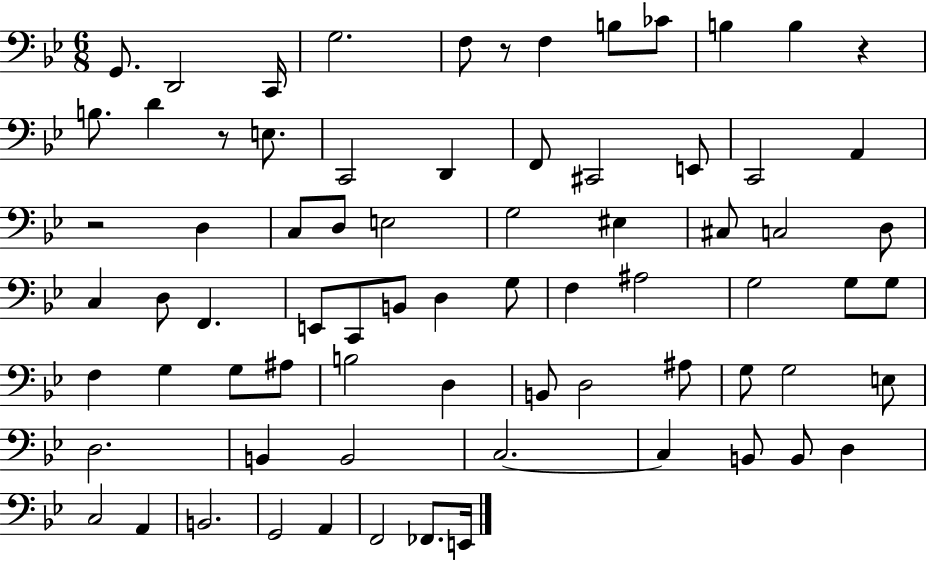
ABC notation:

X:1
T:
M:6/8
L:1/8
K:Bb clef=bass
G,,3/2 D,,4 C,,/2 | G,6 | F, z F,2 =B, _C | =B,2 =B,2 z2 |
=B,3/2 D2 z =E,3/2 | C,,4 D,,2 | F,, ^C,,4 =E,, | C,,4 A,,2 |
z4 D,2 | C, D, =E,4 | G,4 ^E,2 | ^C, =C,4 D, |
C,2 D, F,,3 | =E,, C,, =B,, D,2 G, | F,2 ^A,4 | G,4 G, G, |
F,2 G,2 G, ^A, | =B,4 D,2 | =B,, D,4 ^A, | G, G,4 =E, |
D,6 | =B,,2 =B,,4 | C,6- | C,2 =B,, =B,, D,2 |
C,4 A,,2 | =B,,6 | G,,4 A,,2 | F,,4 _F,,3/2 =E,,/2 |]